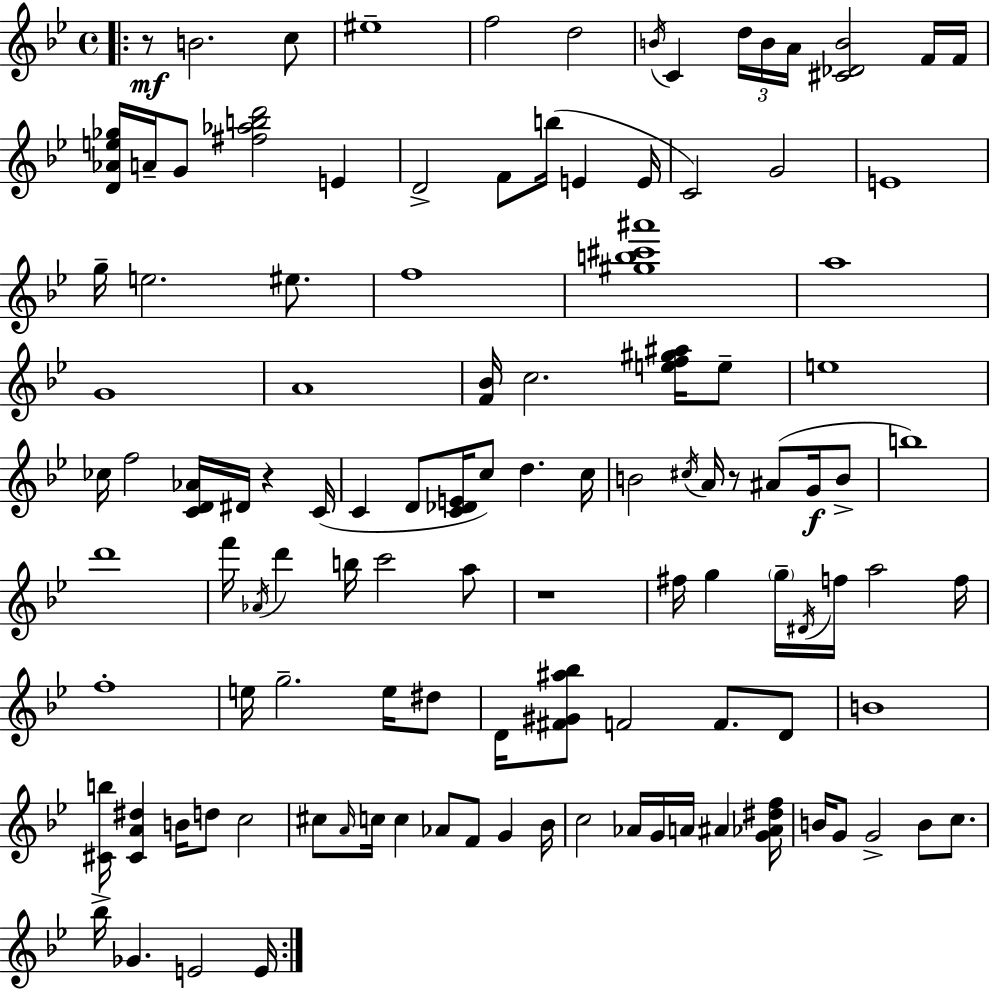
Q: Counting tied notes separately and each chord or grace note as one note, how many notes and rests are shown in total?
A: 114